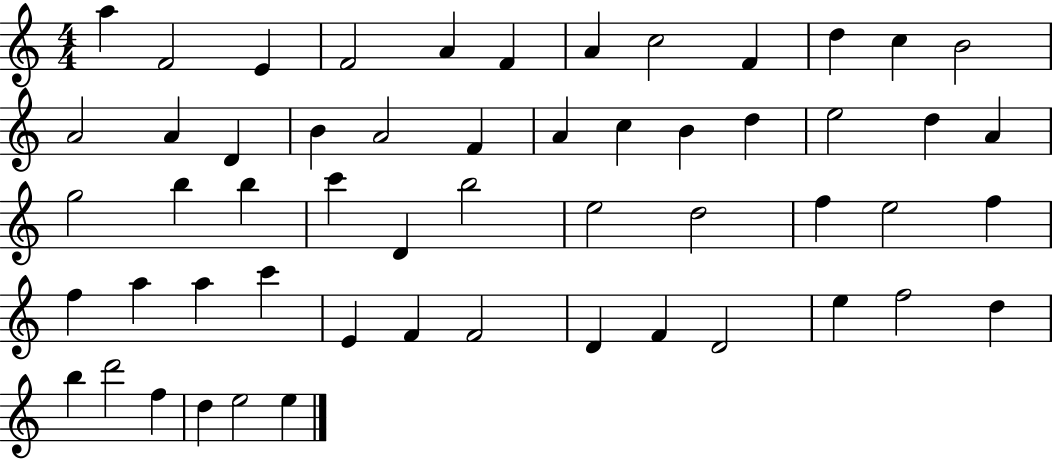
A5/q F4/h E4/q F4/h A4/q F4/q A4/q C5/h F4/q D5/q C5/q B4/h A4/h A4/q D4/q B4/q A4/h F4/q A4/q C5/q B4/q D5/q E5/h D5/q A4/q G5/h B5/q B5/q C6/q D4/q B5/h E5/h D5/h F5/q E5/h F5/q F5/q A5/q A5/q C6/q E4/q F4/q F4/h D4/q F4/q D4/h E5/q F5/h D5/q B5/q D6/h F5/q D5/q E5/h E5/q